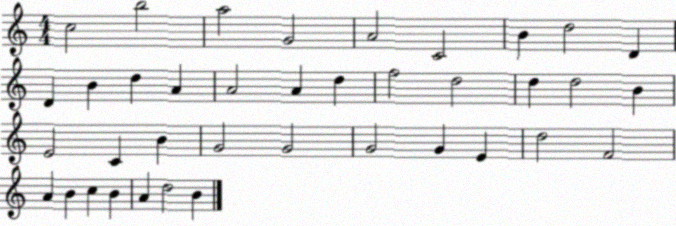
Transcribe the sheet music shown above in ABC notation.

X:1
T:
M:4/4
L:1/8
K:C
c4 b4 | a4 G4 | A4 C4 | B2 d4 D2 |
D2 B2 d2 A2 | A4 A2 d2 | f4 d4 | d2 d4 B2 |
E4 C2 B2 | G4 G4 | G4 G2 E2 | d4 F4 |
A2 B2 c2 B2 | A2 d4 B2 |]